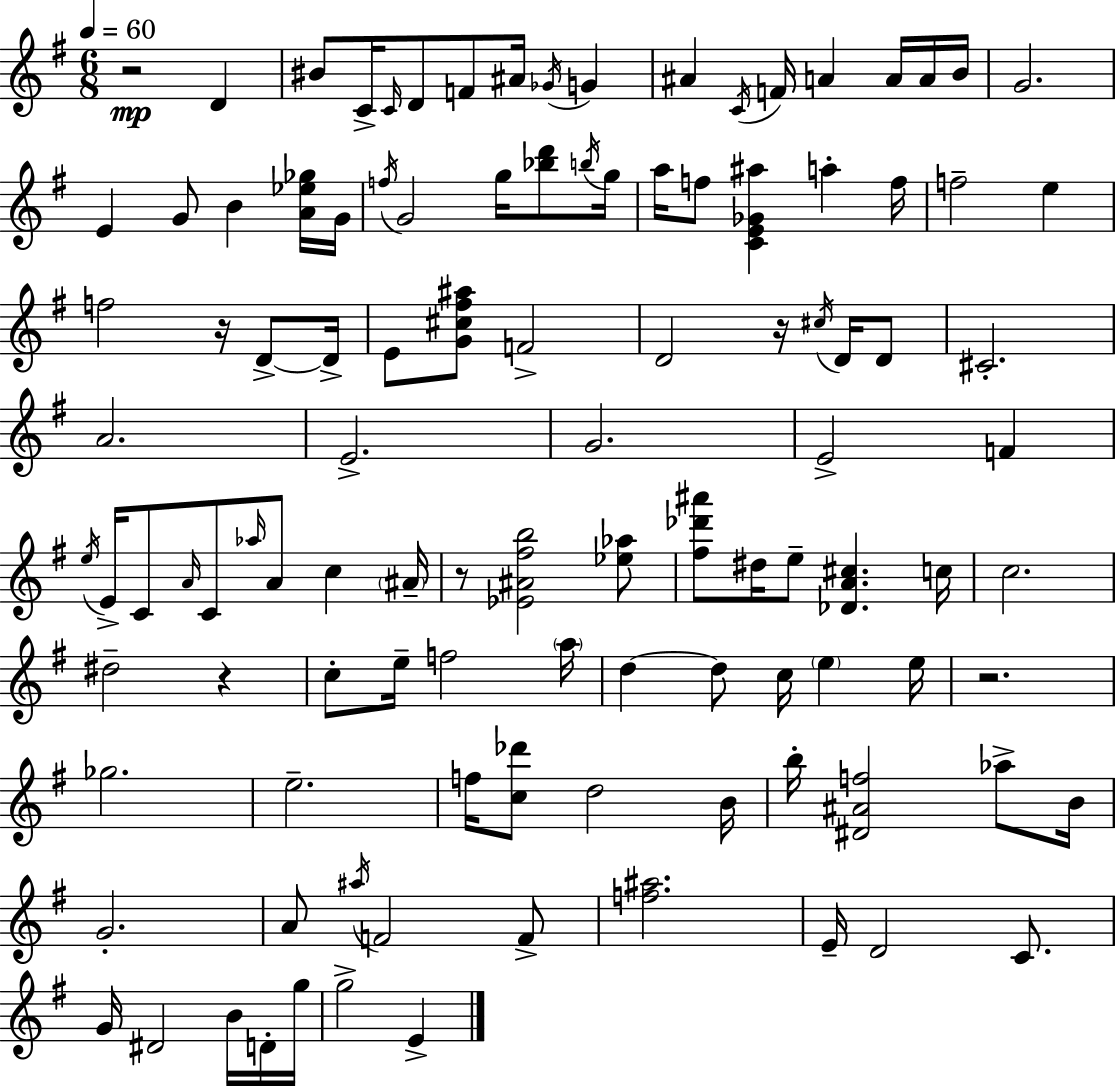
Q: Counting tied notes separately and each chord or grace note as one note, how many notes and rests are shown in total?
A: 110